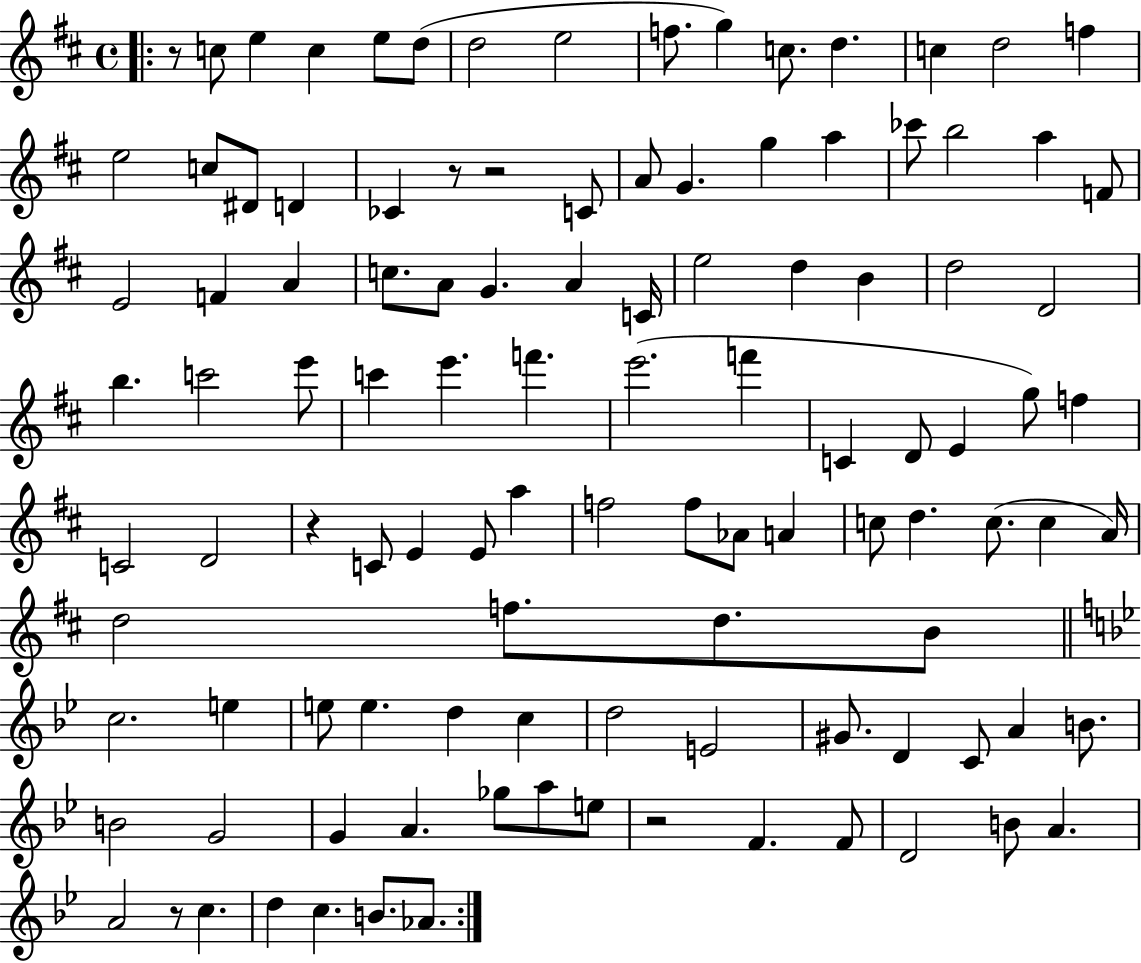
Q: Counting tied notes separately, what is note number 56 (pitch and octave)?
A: D4